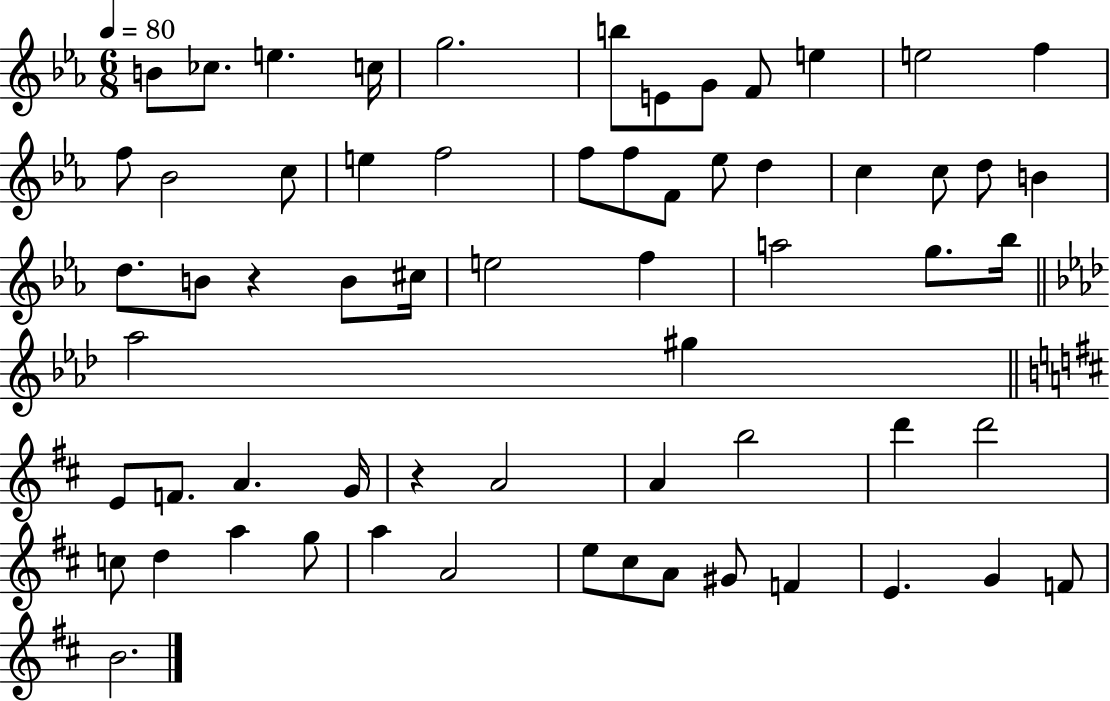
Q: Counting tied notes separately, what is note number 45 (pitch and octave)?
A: D6